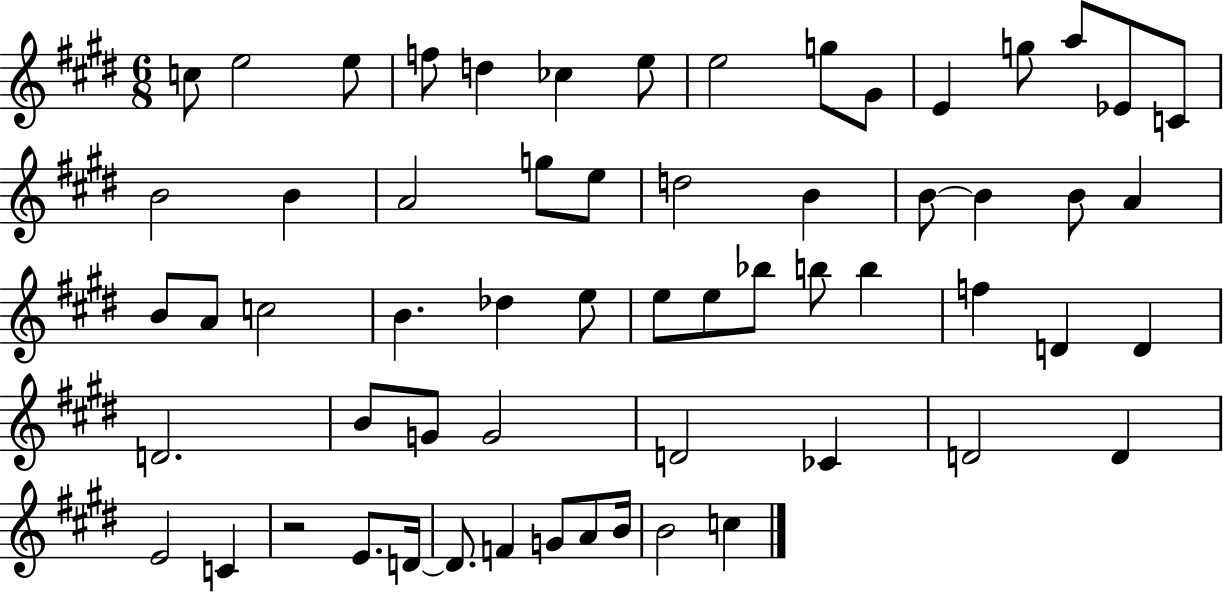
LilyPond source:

{
  \clef treble
  \numericTimeSignature
  \time 6/8
  \key e \major
  c''8 e''2 e''8 | f''8 d''4 ces''4 e''8 | e''2 g''8 gis'8 | e'4 g''8 a''8 ees'8 c'8 | \break b'2 b'4 | a'2 g''8 e''8 | d''2 b'4 | b'8~ b'4 b'8 a'4 | \break b'8 a'8 c''2 | b'4. des''4 e''8 | e''8 e''8 bes''8 b''8 b''4 | f''4 d'4 d'4 | \break d'2. | b'8 g'8 g'2 | d'2 ces'4 | d'2 d'4 | \break e'2 c'4 | r2 e'8. d'16~ | d'8. f'4 g'8 a'8 b'16 | b'2 c''4 | \break \bar "|."
}